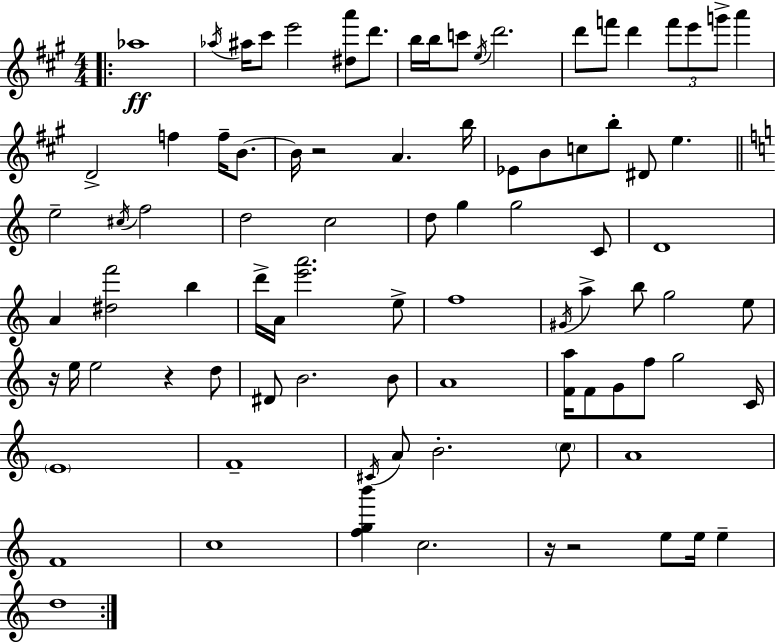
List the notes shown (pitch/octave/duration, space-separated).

Ab5/w {Ab5/s} A#5/s C#6/e E6/h [D#5,A6]/e D6/e. B5/s B5/s C6/e {E5/s} D6/h. D6/e F6/e D6/q 3(F6/e E6/e G6/e) A6/q D4/h F5/q F5/s B4/e. B4/s R/h A4/q. B5/s Eb4/e B4/e C5/e B5/e D#4/e E5/q. E5/h {C#5/s} F5/h D5/h C5/h D5/e G5/q G5/h C4/e D4/w A4/q [D#5,F6]/h B5/q D6/s A4/s [E6,A6]/h. E5/e F5/w {G#4/s} A5/q B5/e G5/h E5/e R/s E5/s E5/h R/q D5/e D#4/e B4/h. B4/e A4/w [F4,A5]/s F4/e G4/e F5/e G5/h C4/s E4/w F4/w {C#4/s} A4/e B4/h. C5/e A4/w F4/w C5/w [F5,G5,B6]/q C5/h. R/s R/h E5/e E5/s E5/q D5/w